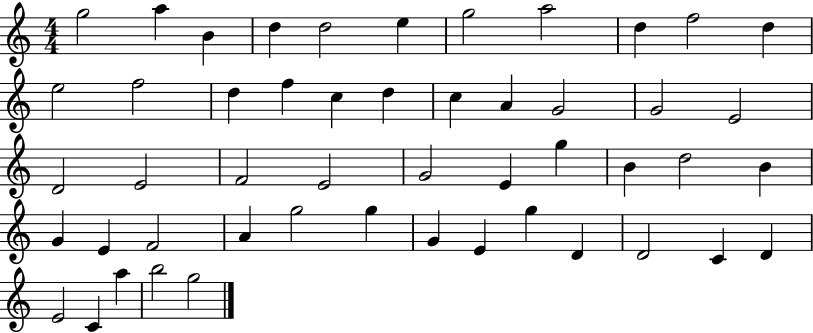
{
  \clef treble
  \numericTimeSignature
  \time 4/4
  \key c \major
  g''2 a''4 b'4 | d''4 d''2 e''4 | g''2 a''2 | d''4 f''2 d''4 | \break e''2 f''2 | d''4 f''4 c''4 d''4 | c''4 a'4 g'2 | g'2 e'2 | \break d'2 e'2 | f'2 e'2 | g'2 e'4 g''4 | b'4 d''2 b'4 | \break g'4 e'4 f'2 | a'4 g''2 g''4 | g'4 e'4 g''4 d'4 | d'2 c'4 d'4 | \break e'2 c'4 a''4 | b''2 g''2 | \bar "|."
}